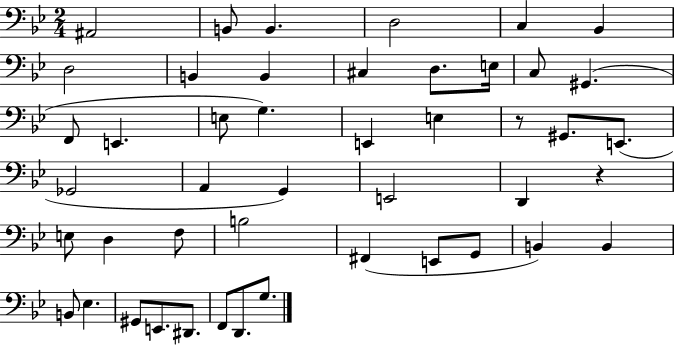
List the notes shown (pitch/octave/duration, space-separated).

A#2/h B2/e B2/q. D3/h C3/q Bb2/q D3/h B2/q B2/q C#3/q D3/e. E3/s C3/e G#2/q. F2/e E2/q. E3/e G3/q. E2/q E3/q R/e G#2/e. E2/e. Gb2/h A2/q G2/q E2/h D2/q R/q E3/e D3/q F3/e B3/h F#2/q E2/e G2/e B2/q B2/q B2/e Eb3/q. G#2/e E2/e. D#2/e. F2/e D2/e. G3/e.